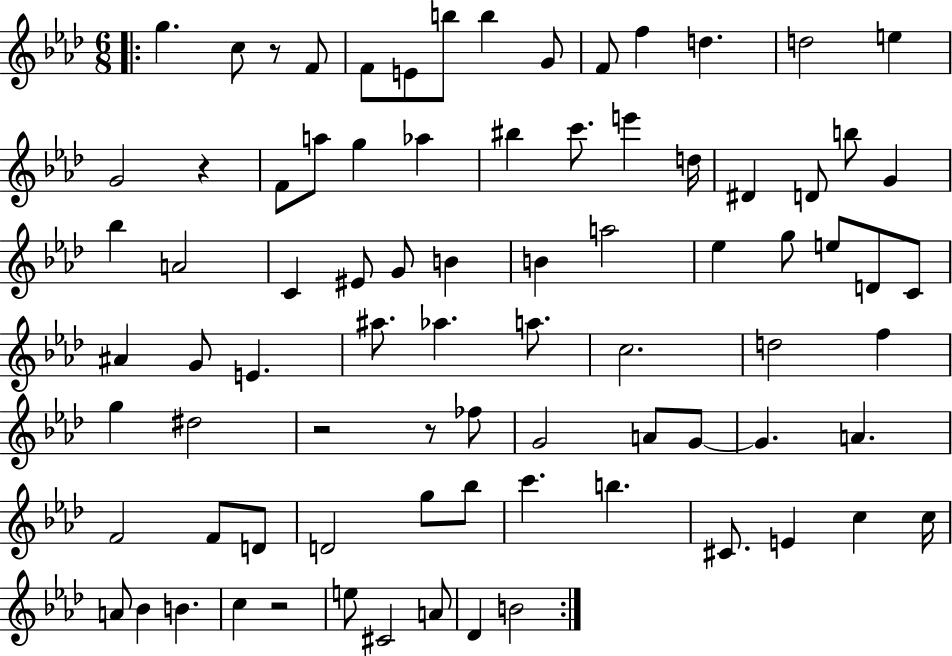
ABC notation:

X:1
T:
M:6/8
L:1/8
K:Ab
|: g3 c z F | F =E =b =b2 G | F f2 =d3 | =d4 =e2 |
G4 z2 | F =a g2 _a2 | ^b2 c'3/2 =e'2 =d/2 | ^D2 =D =b G2 |
b2 =A4 | C2 ^E G =B2 | =B2 =a4 | e2 g =e =D C |
^A2 G =E3 | ^a3/2 _a3 =a3/2 | c6 | =d4 f2 |
g2 ^d4 | z4 z _f | G4 =A G- | G3 =A3 |
F4 F =D | =D4 g b | c'3 =b3 | ^C3/2 =E2 =c2 =c/2 |
=A B2 =B3 | c2 z4 | =e ^C4 =A | D2 =B4 :|